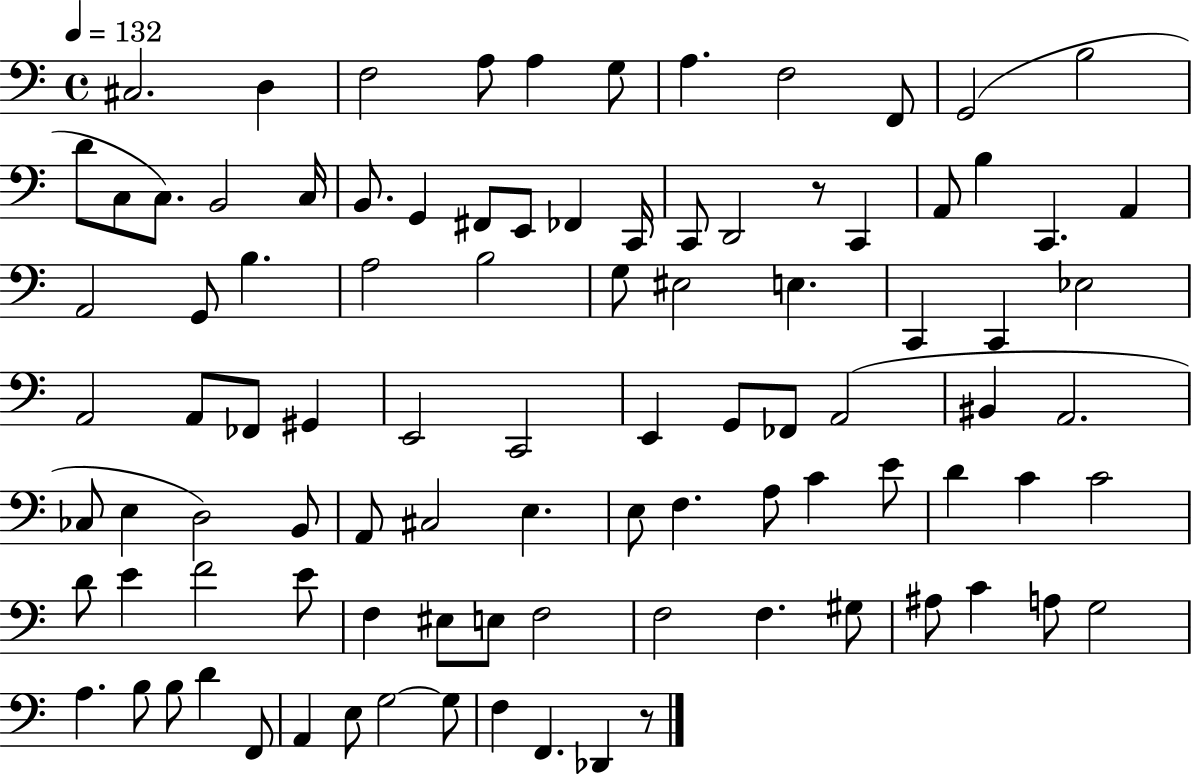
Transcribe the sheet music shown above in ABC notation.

X:1
T:
M:C
L:1/8
Q:1/4=132
K:C clef=bass
^C,6 D,2 | F,4 A, A,2 G, | A,3 F,4 F,, | (G,,4 B,4 |
D C, C,3/2) B,,4 C,/2 | B,,3/2 G,,2 ^F,, E,, _F,,2 C,,/2 | C,, D,,4 z C,,2 | A,, B,2 C,,3 A,,2 |
A,,4 G,, B,3 | A,4 B,4 | G, ^E,4 =E,3 | C,,2 C,,2 _E,4 |
A,,4 A,, _F,, ^G,,2 | E,,4 C,,4 | E,,2 G,, _F,, (A,,4 | ^B,,2 A,,6 |
_C, E,2 D,4) B,, | A,, ^C,4 E,3 | E, F,3 A, C2 E | D2 C2 C4 |
D E2 F4 E | F,2 ^E, =E, F,4 | F,4 F,3 ^G, | ^A, C2 =A, G,4 |
A,3 B, B, D2 F,, | A,,2 E, G,4- G, | F,2 F,,3 _D,,2 z |]